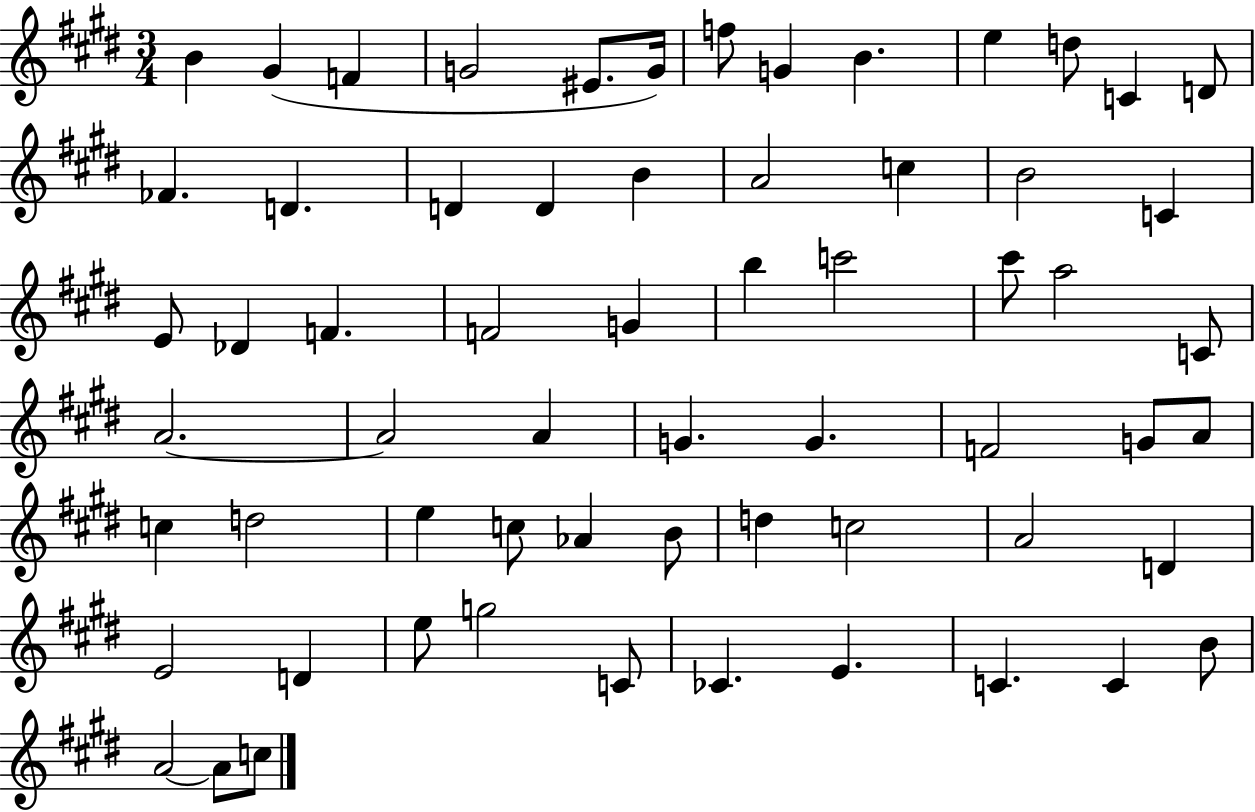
{
  \clef treble
  \numericTimeSignature
  \time 3/4
  \key e \major
  b'4 gis'4( f'4 | g'2 eis'8. g'16) | f''8 g'4 b'4. | e''4 d''8 c'4 d'8 | \break fes'4. d'4. | d'4 d'4 b'4 | a'2 c''4 | b'2 c'4 | \break e'8 des'4 f'4. | f'2 g'4 | b''4 c'''2 | cis'''8 a''2 c'8 | \break a'2.~ | a'2 a'4 | g'4. g'4. | f'2 g'8 a'8 | \break c''4 d''2 | e''4 c''8 aes'4 b'8 | d''4 c''2 | a'2 d'4 | \break e'2 d'4 | e''8 g''2 c'8 | ces'4. e'4. | c'4. c'4 b'8 | \break a'2~ a'8 c''8 | \bar "|."
}